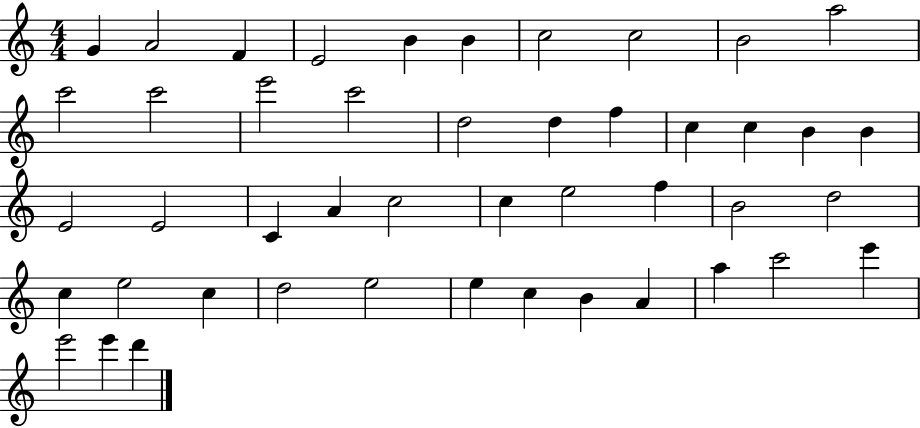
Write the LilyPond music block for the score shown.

{
  \clef treble
  \numericTimeSignature
  \time 4/4
  \key c \major
  g'4 a'2 f'4 | e'2 b'4 b'4 | c''2 c''2 | b'2 a''2 | \break c'''2 c'''2 | e'''2 c'''2 | d''2 d''4 f''4 | c''4 c''4 b'4 b'4 | \break e'2 e'2 | c'4 a'4 c''2 | c''4 e''2 f''4 | b'2 d''2 | \break c''4 e''2 c''4 | d''2 e''2 | e''4 c''4 b'4 a'4 | a''4 c'''2 e'''4 | \break e'''2 e'''4 d'''4 | \bar "|."
}